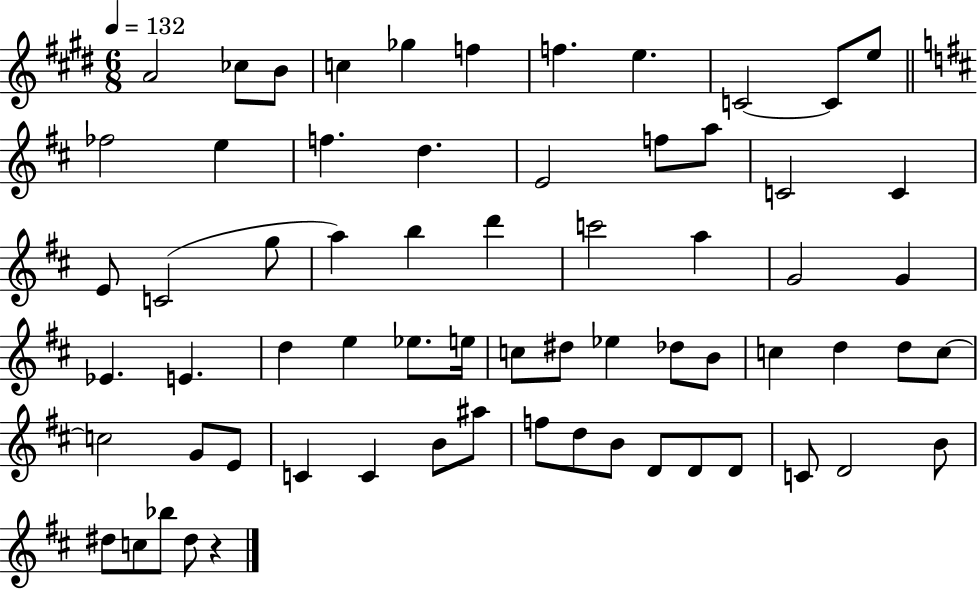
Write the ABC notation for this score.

X:1
T:
M:6/8
L:1/8
Q:1/4=132
K:E
A4 _c B | =c2 _g2 =f2 | =f3 e3 | =C4- =C e ||
K:Bm
_f4 e2 | =f3 d3 | E4 =f a | =C4 =C2 |
E (=C4 g | a2) b2 d'2 | =c'4 a2 | G4 G2 |
_E3 =E3 | d2 e2 _e3/2 =e/2 | =c ^d _e2 _d B | =c2 d2 d =c- |
=c4 G E | =C2 =C2 B ^a | =f d B D D D | =C D4 B |
^d =c _b ^d z2 |]